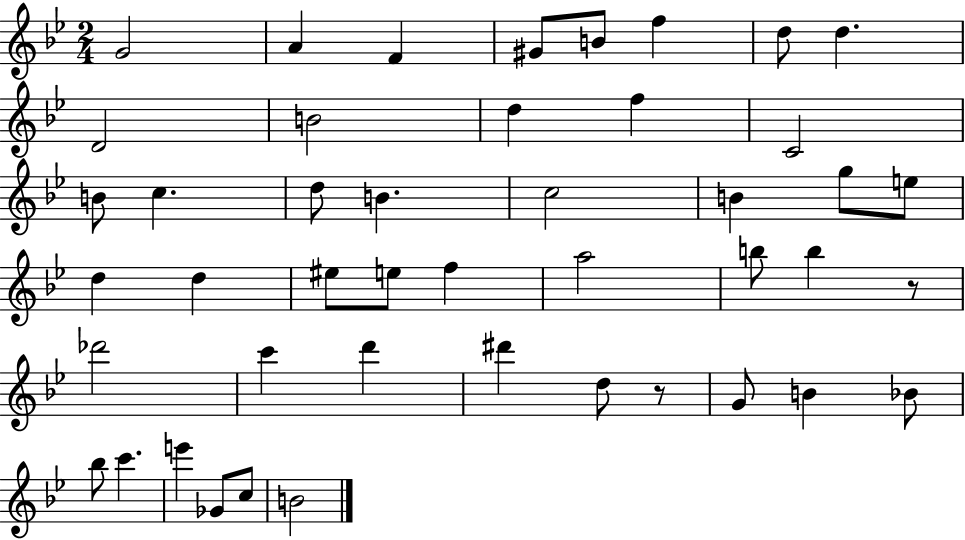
{
  \clef treble
  \numericTimeSignature
  \time 2/4
  \key bes \major
  g'2 | a'4 f'4 | gis'8 b'8 f''4 | d''8 d''4. | \break d'2 | b'2 | d''4 f''4 | c'2 | \break b'8 c''4. | d''8 b'4. | c''2 | b'4 g''8 e''8 | \break d''4 d''4 | eis''8 e''8 f''4 | a''2 | b''8 b''4 r8 | \break des'''2 | c'''4 d'''4 | dis'''4 d''8 r8 | g'8 b'4 bes'8 | \break bes''8 c'''4. | e'''4 ges'8 c''8 | b'2 | \bar "|."
}